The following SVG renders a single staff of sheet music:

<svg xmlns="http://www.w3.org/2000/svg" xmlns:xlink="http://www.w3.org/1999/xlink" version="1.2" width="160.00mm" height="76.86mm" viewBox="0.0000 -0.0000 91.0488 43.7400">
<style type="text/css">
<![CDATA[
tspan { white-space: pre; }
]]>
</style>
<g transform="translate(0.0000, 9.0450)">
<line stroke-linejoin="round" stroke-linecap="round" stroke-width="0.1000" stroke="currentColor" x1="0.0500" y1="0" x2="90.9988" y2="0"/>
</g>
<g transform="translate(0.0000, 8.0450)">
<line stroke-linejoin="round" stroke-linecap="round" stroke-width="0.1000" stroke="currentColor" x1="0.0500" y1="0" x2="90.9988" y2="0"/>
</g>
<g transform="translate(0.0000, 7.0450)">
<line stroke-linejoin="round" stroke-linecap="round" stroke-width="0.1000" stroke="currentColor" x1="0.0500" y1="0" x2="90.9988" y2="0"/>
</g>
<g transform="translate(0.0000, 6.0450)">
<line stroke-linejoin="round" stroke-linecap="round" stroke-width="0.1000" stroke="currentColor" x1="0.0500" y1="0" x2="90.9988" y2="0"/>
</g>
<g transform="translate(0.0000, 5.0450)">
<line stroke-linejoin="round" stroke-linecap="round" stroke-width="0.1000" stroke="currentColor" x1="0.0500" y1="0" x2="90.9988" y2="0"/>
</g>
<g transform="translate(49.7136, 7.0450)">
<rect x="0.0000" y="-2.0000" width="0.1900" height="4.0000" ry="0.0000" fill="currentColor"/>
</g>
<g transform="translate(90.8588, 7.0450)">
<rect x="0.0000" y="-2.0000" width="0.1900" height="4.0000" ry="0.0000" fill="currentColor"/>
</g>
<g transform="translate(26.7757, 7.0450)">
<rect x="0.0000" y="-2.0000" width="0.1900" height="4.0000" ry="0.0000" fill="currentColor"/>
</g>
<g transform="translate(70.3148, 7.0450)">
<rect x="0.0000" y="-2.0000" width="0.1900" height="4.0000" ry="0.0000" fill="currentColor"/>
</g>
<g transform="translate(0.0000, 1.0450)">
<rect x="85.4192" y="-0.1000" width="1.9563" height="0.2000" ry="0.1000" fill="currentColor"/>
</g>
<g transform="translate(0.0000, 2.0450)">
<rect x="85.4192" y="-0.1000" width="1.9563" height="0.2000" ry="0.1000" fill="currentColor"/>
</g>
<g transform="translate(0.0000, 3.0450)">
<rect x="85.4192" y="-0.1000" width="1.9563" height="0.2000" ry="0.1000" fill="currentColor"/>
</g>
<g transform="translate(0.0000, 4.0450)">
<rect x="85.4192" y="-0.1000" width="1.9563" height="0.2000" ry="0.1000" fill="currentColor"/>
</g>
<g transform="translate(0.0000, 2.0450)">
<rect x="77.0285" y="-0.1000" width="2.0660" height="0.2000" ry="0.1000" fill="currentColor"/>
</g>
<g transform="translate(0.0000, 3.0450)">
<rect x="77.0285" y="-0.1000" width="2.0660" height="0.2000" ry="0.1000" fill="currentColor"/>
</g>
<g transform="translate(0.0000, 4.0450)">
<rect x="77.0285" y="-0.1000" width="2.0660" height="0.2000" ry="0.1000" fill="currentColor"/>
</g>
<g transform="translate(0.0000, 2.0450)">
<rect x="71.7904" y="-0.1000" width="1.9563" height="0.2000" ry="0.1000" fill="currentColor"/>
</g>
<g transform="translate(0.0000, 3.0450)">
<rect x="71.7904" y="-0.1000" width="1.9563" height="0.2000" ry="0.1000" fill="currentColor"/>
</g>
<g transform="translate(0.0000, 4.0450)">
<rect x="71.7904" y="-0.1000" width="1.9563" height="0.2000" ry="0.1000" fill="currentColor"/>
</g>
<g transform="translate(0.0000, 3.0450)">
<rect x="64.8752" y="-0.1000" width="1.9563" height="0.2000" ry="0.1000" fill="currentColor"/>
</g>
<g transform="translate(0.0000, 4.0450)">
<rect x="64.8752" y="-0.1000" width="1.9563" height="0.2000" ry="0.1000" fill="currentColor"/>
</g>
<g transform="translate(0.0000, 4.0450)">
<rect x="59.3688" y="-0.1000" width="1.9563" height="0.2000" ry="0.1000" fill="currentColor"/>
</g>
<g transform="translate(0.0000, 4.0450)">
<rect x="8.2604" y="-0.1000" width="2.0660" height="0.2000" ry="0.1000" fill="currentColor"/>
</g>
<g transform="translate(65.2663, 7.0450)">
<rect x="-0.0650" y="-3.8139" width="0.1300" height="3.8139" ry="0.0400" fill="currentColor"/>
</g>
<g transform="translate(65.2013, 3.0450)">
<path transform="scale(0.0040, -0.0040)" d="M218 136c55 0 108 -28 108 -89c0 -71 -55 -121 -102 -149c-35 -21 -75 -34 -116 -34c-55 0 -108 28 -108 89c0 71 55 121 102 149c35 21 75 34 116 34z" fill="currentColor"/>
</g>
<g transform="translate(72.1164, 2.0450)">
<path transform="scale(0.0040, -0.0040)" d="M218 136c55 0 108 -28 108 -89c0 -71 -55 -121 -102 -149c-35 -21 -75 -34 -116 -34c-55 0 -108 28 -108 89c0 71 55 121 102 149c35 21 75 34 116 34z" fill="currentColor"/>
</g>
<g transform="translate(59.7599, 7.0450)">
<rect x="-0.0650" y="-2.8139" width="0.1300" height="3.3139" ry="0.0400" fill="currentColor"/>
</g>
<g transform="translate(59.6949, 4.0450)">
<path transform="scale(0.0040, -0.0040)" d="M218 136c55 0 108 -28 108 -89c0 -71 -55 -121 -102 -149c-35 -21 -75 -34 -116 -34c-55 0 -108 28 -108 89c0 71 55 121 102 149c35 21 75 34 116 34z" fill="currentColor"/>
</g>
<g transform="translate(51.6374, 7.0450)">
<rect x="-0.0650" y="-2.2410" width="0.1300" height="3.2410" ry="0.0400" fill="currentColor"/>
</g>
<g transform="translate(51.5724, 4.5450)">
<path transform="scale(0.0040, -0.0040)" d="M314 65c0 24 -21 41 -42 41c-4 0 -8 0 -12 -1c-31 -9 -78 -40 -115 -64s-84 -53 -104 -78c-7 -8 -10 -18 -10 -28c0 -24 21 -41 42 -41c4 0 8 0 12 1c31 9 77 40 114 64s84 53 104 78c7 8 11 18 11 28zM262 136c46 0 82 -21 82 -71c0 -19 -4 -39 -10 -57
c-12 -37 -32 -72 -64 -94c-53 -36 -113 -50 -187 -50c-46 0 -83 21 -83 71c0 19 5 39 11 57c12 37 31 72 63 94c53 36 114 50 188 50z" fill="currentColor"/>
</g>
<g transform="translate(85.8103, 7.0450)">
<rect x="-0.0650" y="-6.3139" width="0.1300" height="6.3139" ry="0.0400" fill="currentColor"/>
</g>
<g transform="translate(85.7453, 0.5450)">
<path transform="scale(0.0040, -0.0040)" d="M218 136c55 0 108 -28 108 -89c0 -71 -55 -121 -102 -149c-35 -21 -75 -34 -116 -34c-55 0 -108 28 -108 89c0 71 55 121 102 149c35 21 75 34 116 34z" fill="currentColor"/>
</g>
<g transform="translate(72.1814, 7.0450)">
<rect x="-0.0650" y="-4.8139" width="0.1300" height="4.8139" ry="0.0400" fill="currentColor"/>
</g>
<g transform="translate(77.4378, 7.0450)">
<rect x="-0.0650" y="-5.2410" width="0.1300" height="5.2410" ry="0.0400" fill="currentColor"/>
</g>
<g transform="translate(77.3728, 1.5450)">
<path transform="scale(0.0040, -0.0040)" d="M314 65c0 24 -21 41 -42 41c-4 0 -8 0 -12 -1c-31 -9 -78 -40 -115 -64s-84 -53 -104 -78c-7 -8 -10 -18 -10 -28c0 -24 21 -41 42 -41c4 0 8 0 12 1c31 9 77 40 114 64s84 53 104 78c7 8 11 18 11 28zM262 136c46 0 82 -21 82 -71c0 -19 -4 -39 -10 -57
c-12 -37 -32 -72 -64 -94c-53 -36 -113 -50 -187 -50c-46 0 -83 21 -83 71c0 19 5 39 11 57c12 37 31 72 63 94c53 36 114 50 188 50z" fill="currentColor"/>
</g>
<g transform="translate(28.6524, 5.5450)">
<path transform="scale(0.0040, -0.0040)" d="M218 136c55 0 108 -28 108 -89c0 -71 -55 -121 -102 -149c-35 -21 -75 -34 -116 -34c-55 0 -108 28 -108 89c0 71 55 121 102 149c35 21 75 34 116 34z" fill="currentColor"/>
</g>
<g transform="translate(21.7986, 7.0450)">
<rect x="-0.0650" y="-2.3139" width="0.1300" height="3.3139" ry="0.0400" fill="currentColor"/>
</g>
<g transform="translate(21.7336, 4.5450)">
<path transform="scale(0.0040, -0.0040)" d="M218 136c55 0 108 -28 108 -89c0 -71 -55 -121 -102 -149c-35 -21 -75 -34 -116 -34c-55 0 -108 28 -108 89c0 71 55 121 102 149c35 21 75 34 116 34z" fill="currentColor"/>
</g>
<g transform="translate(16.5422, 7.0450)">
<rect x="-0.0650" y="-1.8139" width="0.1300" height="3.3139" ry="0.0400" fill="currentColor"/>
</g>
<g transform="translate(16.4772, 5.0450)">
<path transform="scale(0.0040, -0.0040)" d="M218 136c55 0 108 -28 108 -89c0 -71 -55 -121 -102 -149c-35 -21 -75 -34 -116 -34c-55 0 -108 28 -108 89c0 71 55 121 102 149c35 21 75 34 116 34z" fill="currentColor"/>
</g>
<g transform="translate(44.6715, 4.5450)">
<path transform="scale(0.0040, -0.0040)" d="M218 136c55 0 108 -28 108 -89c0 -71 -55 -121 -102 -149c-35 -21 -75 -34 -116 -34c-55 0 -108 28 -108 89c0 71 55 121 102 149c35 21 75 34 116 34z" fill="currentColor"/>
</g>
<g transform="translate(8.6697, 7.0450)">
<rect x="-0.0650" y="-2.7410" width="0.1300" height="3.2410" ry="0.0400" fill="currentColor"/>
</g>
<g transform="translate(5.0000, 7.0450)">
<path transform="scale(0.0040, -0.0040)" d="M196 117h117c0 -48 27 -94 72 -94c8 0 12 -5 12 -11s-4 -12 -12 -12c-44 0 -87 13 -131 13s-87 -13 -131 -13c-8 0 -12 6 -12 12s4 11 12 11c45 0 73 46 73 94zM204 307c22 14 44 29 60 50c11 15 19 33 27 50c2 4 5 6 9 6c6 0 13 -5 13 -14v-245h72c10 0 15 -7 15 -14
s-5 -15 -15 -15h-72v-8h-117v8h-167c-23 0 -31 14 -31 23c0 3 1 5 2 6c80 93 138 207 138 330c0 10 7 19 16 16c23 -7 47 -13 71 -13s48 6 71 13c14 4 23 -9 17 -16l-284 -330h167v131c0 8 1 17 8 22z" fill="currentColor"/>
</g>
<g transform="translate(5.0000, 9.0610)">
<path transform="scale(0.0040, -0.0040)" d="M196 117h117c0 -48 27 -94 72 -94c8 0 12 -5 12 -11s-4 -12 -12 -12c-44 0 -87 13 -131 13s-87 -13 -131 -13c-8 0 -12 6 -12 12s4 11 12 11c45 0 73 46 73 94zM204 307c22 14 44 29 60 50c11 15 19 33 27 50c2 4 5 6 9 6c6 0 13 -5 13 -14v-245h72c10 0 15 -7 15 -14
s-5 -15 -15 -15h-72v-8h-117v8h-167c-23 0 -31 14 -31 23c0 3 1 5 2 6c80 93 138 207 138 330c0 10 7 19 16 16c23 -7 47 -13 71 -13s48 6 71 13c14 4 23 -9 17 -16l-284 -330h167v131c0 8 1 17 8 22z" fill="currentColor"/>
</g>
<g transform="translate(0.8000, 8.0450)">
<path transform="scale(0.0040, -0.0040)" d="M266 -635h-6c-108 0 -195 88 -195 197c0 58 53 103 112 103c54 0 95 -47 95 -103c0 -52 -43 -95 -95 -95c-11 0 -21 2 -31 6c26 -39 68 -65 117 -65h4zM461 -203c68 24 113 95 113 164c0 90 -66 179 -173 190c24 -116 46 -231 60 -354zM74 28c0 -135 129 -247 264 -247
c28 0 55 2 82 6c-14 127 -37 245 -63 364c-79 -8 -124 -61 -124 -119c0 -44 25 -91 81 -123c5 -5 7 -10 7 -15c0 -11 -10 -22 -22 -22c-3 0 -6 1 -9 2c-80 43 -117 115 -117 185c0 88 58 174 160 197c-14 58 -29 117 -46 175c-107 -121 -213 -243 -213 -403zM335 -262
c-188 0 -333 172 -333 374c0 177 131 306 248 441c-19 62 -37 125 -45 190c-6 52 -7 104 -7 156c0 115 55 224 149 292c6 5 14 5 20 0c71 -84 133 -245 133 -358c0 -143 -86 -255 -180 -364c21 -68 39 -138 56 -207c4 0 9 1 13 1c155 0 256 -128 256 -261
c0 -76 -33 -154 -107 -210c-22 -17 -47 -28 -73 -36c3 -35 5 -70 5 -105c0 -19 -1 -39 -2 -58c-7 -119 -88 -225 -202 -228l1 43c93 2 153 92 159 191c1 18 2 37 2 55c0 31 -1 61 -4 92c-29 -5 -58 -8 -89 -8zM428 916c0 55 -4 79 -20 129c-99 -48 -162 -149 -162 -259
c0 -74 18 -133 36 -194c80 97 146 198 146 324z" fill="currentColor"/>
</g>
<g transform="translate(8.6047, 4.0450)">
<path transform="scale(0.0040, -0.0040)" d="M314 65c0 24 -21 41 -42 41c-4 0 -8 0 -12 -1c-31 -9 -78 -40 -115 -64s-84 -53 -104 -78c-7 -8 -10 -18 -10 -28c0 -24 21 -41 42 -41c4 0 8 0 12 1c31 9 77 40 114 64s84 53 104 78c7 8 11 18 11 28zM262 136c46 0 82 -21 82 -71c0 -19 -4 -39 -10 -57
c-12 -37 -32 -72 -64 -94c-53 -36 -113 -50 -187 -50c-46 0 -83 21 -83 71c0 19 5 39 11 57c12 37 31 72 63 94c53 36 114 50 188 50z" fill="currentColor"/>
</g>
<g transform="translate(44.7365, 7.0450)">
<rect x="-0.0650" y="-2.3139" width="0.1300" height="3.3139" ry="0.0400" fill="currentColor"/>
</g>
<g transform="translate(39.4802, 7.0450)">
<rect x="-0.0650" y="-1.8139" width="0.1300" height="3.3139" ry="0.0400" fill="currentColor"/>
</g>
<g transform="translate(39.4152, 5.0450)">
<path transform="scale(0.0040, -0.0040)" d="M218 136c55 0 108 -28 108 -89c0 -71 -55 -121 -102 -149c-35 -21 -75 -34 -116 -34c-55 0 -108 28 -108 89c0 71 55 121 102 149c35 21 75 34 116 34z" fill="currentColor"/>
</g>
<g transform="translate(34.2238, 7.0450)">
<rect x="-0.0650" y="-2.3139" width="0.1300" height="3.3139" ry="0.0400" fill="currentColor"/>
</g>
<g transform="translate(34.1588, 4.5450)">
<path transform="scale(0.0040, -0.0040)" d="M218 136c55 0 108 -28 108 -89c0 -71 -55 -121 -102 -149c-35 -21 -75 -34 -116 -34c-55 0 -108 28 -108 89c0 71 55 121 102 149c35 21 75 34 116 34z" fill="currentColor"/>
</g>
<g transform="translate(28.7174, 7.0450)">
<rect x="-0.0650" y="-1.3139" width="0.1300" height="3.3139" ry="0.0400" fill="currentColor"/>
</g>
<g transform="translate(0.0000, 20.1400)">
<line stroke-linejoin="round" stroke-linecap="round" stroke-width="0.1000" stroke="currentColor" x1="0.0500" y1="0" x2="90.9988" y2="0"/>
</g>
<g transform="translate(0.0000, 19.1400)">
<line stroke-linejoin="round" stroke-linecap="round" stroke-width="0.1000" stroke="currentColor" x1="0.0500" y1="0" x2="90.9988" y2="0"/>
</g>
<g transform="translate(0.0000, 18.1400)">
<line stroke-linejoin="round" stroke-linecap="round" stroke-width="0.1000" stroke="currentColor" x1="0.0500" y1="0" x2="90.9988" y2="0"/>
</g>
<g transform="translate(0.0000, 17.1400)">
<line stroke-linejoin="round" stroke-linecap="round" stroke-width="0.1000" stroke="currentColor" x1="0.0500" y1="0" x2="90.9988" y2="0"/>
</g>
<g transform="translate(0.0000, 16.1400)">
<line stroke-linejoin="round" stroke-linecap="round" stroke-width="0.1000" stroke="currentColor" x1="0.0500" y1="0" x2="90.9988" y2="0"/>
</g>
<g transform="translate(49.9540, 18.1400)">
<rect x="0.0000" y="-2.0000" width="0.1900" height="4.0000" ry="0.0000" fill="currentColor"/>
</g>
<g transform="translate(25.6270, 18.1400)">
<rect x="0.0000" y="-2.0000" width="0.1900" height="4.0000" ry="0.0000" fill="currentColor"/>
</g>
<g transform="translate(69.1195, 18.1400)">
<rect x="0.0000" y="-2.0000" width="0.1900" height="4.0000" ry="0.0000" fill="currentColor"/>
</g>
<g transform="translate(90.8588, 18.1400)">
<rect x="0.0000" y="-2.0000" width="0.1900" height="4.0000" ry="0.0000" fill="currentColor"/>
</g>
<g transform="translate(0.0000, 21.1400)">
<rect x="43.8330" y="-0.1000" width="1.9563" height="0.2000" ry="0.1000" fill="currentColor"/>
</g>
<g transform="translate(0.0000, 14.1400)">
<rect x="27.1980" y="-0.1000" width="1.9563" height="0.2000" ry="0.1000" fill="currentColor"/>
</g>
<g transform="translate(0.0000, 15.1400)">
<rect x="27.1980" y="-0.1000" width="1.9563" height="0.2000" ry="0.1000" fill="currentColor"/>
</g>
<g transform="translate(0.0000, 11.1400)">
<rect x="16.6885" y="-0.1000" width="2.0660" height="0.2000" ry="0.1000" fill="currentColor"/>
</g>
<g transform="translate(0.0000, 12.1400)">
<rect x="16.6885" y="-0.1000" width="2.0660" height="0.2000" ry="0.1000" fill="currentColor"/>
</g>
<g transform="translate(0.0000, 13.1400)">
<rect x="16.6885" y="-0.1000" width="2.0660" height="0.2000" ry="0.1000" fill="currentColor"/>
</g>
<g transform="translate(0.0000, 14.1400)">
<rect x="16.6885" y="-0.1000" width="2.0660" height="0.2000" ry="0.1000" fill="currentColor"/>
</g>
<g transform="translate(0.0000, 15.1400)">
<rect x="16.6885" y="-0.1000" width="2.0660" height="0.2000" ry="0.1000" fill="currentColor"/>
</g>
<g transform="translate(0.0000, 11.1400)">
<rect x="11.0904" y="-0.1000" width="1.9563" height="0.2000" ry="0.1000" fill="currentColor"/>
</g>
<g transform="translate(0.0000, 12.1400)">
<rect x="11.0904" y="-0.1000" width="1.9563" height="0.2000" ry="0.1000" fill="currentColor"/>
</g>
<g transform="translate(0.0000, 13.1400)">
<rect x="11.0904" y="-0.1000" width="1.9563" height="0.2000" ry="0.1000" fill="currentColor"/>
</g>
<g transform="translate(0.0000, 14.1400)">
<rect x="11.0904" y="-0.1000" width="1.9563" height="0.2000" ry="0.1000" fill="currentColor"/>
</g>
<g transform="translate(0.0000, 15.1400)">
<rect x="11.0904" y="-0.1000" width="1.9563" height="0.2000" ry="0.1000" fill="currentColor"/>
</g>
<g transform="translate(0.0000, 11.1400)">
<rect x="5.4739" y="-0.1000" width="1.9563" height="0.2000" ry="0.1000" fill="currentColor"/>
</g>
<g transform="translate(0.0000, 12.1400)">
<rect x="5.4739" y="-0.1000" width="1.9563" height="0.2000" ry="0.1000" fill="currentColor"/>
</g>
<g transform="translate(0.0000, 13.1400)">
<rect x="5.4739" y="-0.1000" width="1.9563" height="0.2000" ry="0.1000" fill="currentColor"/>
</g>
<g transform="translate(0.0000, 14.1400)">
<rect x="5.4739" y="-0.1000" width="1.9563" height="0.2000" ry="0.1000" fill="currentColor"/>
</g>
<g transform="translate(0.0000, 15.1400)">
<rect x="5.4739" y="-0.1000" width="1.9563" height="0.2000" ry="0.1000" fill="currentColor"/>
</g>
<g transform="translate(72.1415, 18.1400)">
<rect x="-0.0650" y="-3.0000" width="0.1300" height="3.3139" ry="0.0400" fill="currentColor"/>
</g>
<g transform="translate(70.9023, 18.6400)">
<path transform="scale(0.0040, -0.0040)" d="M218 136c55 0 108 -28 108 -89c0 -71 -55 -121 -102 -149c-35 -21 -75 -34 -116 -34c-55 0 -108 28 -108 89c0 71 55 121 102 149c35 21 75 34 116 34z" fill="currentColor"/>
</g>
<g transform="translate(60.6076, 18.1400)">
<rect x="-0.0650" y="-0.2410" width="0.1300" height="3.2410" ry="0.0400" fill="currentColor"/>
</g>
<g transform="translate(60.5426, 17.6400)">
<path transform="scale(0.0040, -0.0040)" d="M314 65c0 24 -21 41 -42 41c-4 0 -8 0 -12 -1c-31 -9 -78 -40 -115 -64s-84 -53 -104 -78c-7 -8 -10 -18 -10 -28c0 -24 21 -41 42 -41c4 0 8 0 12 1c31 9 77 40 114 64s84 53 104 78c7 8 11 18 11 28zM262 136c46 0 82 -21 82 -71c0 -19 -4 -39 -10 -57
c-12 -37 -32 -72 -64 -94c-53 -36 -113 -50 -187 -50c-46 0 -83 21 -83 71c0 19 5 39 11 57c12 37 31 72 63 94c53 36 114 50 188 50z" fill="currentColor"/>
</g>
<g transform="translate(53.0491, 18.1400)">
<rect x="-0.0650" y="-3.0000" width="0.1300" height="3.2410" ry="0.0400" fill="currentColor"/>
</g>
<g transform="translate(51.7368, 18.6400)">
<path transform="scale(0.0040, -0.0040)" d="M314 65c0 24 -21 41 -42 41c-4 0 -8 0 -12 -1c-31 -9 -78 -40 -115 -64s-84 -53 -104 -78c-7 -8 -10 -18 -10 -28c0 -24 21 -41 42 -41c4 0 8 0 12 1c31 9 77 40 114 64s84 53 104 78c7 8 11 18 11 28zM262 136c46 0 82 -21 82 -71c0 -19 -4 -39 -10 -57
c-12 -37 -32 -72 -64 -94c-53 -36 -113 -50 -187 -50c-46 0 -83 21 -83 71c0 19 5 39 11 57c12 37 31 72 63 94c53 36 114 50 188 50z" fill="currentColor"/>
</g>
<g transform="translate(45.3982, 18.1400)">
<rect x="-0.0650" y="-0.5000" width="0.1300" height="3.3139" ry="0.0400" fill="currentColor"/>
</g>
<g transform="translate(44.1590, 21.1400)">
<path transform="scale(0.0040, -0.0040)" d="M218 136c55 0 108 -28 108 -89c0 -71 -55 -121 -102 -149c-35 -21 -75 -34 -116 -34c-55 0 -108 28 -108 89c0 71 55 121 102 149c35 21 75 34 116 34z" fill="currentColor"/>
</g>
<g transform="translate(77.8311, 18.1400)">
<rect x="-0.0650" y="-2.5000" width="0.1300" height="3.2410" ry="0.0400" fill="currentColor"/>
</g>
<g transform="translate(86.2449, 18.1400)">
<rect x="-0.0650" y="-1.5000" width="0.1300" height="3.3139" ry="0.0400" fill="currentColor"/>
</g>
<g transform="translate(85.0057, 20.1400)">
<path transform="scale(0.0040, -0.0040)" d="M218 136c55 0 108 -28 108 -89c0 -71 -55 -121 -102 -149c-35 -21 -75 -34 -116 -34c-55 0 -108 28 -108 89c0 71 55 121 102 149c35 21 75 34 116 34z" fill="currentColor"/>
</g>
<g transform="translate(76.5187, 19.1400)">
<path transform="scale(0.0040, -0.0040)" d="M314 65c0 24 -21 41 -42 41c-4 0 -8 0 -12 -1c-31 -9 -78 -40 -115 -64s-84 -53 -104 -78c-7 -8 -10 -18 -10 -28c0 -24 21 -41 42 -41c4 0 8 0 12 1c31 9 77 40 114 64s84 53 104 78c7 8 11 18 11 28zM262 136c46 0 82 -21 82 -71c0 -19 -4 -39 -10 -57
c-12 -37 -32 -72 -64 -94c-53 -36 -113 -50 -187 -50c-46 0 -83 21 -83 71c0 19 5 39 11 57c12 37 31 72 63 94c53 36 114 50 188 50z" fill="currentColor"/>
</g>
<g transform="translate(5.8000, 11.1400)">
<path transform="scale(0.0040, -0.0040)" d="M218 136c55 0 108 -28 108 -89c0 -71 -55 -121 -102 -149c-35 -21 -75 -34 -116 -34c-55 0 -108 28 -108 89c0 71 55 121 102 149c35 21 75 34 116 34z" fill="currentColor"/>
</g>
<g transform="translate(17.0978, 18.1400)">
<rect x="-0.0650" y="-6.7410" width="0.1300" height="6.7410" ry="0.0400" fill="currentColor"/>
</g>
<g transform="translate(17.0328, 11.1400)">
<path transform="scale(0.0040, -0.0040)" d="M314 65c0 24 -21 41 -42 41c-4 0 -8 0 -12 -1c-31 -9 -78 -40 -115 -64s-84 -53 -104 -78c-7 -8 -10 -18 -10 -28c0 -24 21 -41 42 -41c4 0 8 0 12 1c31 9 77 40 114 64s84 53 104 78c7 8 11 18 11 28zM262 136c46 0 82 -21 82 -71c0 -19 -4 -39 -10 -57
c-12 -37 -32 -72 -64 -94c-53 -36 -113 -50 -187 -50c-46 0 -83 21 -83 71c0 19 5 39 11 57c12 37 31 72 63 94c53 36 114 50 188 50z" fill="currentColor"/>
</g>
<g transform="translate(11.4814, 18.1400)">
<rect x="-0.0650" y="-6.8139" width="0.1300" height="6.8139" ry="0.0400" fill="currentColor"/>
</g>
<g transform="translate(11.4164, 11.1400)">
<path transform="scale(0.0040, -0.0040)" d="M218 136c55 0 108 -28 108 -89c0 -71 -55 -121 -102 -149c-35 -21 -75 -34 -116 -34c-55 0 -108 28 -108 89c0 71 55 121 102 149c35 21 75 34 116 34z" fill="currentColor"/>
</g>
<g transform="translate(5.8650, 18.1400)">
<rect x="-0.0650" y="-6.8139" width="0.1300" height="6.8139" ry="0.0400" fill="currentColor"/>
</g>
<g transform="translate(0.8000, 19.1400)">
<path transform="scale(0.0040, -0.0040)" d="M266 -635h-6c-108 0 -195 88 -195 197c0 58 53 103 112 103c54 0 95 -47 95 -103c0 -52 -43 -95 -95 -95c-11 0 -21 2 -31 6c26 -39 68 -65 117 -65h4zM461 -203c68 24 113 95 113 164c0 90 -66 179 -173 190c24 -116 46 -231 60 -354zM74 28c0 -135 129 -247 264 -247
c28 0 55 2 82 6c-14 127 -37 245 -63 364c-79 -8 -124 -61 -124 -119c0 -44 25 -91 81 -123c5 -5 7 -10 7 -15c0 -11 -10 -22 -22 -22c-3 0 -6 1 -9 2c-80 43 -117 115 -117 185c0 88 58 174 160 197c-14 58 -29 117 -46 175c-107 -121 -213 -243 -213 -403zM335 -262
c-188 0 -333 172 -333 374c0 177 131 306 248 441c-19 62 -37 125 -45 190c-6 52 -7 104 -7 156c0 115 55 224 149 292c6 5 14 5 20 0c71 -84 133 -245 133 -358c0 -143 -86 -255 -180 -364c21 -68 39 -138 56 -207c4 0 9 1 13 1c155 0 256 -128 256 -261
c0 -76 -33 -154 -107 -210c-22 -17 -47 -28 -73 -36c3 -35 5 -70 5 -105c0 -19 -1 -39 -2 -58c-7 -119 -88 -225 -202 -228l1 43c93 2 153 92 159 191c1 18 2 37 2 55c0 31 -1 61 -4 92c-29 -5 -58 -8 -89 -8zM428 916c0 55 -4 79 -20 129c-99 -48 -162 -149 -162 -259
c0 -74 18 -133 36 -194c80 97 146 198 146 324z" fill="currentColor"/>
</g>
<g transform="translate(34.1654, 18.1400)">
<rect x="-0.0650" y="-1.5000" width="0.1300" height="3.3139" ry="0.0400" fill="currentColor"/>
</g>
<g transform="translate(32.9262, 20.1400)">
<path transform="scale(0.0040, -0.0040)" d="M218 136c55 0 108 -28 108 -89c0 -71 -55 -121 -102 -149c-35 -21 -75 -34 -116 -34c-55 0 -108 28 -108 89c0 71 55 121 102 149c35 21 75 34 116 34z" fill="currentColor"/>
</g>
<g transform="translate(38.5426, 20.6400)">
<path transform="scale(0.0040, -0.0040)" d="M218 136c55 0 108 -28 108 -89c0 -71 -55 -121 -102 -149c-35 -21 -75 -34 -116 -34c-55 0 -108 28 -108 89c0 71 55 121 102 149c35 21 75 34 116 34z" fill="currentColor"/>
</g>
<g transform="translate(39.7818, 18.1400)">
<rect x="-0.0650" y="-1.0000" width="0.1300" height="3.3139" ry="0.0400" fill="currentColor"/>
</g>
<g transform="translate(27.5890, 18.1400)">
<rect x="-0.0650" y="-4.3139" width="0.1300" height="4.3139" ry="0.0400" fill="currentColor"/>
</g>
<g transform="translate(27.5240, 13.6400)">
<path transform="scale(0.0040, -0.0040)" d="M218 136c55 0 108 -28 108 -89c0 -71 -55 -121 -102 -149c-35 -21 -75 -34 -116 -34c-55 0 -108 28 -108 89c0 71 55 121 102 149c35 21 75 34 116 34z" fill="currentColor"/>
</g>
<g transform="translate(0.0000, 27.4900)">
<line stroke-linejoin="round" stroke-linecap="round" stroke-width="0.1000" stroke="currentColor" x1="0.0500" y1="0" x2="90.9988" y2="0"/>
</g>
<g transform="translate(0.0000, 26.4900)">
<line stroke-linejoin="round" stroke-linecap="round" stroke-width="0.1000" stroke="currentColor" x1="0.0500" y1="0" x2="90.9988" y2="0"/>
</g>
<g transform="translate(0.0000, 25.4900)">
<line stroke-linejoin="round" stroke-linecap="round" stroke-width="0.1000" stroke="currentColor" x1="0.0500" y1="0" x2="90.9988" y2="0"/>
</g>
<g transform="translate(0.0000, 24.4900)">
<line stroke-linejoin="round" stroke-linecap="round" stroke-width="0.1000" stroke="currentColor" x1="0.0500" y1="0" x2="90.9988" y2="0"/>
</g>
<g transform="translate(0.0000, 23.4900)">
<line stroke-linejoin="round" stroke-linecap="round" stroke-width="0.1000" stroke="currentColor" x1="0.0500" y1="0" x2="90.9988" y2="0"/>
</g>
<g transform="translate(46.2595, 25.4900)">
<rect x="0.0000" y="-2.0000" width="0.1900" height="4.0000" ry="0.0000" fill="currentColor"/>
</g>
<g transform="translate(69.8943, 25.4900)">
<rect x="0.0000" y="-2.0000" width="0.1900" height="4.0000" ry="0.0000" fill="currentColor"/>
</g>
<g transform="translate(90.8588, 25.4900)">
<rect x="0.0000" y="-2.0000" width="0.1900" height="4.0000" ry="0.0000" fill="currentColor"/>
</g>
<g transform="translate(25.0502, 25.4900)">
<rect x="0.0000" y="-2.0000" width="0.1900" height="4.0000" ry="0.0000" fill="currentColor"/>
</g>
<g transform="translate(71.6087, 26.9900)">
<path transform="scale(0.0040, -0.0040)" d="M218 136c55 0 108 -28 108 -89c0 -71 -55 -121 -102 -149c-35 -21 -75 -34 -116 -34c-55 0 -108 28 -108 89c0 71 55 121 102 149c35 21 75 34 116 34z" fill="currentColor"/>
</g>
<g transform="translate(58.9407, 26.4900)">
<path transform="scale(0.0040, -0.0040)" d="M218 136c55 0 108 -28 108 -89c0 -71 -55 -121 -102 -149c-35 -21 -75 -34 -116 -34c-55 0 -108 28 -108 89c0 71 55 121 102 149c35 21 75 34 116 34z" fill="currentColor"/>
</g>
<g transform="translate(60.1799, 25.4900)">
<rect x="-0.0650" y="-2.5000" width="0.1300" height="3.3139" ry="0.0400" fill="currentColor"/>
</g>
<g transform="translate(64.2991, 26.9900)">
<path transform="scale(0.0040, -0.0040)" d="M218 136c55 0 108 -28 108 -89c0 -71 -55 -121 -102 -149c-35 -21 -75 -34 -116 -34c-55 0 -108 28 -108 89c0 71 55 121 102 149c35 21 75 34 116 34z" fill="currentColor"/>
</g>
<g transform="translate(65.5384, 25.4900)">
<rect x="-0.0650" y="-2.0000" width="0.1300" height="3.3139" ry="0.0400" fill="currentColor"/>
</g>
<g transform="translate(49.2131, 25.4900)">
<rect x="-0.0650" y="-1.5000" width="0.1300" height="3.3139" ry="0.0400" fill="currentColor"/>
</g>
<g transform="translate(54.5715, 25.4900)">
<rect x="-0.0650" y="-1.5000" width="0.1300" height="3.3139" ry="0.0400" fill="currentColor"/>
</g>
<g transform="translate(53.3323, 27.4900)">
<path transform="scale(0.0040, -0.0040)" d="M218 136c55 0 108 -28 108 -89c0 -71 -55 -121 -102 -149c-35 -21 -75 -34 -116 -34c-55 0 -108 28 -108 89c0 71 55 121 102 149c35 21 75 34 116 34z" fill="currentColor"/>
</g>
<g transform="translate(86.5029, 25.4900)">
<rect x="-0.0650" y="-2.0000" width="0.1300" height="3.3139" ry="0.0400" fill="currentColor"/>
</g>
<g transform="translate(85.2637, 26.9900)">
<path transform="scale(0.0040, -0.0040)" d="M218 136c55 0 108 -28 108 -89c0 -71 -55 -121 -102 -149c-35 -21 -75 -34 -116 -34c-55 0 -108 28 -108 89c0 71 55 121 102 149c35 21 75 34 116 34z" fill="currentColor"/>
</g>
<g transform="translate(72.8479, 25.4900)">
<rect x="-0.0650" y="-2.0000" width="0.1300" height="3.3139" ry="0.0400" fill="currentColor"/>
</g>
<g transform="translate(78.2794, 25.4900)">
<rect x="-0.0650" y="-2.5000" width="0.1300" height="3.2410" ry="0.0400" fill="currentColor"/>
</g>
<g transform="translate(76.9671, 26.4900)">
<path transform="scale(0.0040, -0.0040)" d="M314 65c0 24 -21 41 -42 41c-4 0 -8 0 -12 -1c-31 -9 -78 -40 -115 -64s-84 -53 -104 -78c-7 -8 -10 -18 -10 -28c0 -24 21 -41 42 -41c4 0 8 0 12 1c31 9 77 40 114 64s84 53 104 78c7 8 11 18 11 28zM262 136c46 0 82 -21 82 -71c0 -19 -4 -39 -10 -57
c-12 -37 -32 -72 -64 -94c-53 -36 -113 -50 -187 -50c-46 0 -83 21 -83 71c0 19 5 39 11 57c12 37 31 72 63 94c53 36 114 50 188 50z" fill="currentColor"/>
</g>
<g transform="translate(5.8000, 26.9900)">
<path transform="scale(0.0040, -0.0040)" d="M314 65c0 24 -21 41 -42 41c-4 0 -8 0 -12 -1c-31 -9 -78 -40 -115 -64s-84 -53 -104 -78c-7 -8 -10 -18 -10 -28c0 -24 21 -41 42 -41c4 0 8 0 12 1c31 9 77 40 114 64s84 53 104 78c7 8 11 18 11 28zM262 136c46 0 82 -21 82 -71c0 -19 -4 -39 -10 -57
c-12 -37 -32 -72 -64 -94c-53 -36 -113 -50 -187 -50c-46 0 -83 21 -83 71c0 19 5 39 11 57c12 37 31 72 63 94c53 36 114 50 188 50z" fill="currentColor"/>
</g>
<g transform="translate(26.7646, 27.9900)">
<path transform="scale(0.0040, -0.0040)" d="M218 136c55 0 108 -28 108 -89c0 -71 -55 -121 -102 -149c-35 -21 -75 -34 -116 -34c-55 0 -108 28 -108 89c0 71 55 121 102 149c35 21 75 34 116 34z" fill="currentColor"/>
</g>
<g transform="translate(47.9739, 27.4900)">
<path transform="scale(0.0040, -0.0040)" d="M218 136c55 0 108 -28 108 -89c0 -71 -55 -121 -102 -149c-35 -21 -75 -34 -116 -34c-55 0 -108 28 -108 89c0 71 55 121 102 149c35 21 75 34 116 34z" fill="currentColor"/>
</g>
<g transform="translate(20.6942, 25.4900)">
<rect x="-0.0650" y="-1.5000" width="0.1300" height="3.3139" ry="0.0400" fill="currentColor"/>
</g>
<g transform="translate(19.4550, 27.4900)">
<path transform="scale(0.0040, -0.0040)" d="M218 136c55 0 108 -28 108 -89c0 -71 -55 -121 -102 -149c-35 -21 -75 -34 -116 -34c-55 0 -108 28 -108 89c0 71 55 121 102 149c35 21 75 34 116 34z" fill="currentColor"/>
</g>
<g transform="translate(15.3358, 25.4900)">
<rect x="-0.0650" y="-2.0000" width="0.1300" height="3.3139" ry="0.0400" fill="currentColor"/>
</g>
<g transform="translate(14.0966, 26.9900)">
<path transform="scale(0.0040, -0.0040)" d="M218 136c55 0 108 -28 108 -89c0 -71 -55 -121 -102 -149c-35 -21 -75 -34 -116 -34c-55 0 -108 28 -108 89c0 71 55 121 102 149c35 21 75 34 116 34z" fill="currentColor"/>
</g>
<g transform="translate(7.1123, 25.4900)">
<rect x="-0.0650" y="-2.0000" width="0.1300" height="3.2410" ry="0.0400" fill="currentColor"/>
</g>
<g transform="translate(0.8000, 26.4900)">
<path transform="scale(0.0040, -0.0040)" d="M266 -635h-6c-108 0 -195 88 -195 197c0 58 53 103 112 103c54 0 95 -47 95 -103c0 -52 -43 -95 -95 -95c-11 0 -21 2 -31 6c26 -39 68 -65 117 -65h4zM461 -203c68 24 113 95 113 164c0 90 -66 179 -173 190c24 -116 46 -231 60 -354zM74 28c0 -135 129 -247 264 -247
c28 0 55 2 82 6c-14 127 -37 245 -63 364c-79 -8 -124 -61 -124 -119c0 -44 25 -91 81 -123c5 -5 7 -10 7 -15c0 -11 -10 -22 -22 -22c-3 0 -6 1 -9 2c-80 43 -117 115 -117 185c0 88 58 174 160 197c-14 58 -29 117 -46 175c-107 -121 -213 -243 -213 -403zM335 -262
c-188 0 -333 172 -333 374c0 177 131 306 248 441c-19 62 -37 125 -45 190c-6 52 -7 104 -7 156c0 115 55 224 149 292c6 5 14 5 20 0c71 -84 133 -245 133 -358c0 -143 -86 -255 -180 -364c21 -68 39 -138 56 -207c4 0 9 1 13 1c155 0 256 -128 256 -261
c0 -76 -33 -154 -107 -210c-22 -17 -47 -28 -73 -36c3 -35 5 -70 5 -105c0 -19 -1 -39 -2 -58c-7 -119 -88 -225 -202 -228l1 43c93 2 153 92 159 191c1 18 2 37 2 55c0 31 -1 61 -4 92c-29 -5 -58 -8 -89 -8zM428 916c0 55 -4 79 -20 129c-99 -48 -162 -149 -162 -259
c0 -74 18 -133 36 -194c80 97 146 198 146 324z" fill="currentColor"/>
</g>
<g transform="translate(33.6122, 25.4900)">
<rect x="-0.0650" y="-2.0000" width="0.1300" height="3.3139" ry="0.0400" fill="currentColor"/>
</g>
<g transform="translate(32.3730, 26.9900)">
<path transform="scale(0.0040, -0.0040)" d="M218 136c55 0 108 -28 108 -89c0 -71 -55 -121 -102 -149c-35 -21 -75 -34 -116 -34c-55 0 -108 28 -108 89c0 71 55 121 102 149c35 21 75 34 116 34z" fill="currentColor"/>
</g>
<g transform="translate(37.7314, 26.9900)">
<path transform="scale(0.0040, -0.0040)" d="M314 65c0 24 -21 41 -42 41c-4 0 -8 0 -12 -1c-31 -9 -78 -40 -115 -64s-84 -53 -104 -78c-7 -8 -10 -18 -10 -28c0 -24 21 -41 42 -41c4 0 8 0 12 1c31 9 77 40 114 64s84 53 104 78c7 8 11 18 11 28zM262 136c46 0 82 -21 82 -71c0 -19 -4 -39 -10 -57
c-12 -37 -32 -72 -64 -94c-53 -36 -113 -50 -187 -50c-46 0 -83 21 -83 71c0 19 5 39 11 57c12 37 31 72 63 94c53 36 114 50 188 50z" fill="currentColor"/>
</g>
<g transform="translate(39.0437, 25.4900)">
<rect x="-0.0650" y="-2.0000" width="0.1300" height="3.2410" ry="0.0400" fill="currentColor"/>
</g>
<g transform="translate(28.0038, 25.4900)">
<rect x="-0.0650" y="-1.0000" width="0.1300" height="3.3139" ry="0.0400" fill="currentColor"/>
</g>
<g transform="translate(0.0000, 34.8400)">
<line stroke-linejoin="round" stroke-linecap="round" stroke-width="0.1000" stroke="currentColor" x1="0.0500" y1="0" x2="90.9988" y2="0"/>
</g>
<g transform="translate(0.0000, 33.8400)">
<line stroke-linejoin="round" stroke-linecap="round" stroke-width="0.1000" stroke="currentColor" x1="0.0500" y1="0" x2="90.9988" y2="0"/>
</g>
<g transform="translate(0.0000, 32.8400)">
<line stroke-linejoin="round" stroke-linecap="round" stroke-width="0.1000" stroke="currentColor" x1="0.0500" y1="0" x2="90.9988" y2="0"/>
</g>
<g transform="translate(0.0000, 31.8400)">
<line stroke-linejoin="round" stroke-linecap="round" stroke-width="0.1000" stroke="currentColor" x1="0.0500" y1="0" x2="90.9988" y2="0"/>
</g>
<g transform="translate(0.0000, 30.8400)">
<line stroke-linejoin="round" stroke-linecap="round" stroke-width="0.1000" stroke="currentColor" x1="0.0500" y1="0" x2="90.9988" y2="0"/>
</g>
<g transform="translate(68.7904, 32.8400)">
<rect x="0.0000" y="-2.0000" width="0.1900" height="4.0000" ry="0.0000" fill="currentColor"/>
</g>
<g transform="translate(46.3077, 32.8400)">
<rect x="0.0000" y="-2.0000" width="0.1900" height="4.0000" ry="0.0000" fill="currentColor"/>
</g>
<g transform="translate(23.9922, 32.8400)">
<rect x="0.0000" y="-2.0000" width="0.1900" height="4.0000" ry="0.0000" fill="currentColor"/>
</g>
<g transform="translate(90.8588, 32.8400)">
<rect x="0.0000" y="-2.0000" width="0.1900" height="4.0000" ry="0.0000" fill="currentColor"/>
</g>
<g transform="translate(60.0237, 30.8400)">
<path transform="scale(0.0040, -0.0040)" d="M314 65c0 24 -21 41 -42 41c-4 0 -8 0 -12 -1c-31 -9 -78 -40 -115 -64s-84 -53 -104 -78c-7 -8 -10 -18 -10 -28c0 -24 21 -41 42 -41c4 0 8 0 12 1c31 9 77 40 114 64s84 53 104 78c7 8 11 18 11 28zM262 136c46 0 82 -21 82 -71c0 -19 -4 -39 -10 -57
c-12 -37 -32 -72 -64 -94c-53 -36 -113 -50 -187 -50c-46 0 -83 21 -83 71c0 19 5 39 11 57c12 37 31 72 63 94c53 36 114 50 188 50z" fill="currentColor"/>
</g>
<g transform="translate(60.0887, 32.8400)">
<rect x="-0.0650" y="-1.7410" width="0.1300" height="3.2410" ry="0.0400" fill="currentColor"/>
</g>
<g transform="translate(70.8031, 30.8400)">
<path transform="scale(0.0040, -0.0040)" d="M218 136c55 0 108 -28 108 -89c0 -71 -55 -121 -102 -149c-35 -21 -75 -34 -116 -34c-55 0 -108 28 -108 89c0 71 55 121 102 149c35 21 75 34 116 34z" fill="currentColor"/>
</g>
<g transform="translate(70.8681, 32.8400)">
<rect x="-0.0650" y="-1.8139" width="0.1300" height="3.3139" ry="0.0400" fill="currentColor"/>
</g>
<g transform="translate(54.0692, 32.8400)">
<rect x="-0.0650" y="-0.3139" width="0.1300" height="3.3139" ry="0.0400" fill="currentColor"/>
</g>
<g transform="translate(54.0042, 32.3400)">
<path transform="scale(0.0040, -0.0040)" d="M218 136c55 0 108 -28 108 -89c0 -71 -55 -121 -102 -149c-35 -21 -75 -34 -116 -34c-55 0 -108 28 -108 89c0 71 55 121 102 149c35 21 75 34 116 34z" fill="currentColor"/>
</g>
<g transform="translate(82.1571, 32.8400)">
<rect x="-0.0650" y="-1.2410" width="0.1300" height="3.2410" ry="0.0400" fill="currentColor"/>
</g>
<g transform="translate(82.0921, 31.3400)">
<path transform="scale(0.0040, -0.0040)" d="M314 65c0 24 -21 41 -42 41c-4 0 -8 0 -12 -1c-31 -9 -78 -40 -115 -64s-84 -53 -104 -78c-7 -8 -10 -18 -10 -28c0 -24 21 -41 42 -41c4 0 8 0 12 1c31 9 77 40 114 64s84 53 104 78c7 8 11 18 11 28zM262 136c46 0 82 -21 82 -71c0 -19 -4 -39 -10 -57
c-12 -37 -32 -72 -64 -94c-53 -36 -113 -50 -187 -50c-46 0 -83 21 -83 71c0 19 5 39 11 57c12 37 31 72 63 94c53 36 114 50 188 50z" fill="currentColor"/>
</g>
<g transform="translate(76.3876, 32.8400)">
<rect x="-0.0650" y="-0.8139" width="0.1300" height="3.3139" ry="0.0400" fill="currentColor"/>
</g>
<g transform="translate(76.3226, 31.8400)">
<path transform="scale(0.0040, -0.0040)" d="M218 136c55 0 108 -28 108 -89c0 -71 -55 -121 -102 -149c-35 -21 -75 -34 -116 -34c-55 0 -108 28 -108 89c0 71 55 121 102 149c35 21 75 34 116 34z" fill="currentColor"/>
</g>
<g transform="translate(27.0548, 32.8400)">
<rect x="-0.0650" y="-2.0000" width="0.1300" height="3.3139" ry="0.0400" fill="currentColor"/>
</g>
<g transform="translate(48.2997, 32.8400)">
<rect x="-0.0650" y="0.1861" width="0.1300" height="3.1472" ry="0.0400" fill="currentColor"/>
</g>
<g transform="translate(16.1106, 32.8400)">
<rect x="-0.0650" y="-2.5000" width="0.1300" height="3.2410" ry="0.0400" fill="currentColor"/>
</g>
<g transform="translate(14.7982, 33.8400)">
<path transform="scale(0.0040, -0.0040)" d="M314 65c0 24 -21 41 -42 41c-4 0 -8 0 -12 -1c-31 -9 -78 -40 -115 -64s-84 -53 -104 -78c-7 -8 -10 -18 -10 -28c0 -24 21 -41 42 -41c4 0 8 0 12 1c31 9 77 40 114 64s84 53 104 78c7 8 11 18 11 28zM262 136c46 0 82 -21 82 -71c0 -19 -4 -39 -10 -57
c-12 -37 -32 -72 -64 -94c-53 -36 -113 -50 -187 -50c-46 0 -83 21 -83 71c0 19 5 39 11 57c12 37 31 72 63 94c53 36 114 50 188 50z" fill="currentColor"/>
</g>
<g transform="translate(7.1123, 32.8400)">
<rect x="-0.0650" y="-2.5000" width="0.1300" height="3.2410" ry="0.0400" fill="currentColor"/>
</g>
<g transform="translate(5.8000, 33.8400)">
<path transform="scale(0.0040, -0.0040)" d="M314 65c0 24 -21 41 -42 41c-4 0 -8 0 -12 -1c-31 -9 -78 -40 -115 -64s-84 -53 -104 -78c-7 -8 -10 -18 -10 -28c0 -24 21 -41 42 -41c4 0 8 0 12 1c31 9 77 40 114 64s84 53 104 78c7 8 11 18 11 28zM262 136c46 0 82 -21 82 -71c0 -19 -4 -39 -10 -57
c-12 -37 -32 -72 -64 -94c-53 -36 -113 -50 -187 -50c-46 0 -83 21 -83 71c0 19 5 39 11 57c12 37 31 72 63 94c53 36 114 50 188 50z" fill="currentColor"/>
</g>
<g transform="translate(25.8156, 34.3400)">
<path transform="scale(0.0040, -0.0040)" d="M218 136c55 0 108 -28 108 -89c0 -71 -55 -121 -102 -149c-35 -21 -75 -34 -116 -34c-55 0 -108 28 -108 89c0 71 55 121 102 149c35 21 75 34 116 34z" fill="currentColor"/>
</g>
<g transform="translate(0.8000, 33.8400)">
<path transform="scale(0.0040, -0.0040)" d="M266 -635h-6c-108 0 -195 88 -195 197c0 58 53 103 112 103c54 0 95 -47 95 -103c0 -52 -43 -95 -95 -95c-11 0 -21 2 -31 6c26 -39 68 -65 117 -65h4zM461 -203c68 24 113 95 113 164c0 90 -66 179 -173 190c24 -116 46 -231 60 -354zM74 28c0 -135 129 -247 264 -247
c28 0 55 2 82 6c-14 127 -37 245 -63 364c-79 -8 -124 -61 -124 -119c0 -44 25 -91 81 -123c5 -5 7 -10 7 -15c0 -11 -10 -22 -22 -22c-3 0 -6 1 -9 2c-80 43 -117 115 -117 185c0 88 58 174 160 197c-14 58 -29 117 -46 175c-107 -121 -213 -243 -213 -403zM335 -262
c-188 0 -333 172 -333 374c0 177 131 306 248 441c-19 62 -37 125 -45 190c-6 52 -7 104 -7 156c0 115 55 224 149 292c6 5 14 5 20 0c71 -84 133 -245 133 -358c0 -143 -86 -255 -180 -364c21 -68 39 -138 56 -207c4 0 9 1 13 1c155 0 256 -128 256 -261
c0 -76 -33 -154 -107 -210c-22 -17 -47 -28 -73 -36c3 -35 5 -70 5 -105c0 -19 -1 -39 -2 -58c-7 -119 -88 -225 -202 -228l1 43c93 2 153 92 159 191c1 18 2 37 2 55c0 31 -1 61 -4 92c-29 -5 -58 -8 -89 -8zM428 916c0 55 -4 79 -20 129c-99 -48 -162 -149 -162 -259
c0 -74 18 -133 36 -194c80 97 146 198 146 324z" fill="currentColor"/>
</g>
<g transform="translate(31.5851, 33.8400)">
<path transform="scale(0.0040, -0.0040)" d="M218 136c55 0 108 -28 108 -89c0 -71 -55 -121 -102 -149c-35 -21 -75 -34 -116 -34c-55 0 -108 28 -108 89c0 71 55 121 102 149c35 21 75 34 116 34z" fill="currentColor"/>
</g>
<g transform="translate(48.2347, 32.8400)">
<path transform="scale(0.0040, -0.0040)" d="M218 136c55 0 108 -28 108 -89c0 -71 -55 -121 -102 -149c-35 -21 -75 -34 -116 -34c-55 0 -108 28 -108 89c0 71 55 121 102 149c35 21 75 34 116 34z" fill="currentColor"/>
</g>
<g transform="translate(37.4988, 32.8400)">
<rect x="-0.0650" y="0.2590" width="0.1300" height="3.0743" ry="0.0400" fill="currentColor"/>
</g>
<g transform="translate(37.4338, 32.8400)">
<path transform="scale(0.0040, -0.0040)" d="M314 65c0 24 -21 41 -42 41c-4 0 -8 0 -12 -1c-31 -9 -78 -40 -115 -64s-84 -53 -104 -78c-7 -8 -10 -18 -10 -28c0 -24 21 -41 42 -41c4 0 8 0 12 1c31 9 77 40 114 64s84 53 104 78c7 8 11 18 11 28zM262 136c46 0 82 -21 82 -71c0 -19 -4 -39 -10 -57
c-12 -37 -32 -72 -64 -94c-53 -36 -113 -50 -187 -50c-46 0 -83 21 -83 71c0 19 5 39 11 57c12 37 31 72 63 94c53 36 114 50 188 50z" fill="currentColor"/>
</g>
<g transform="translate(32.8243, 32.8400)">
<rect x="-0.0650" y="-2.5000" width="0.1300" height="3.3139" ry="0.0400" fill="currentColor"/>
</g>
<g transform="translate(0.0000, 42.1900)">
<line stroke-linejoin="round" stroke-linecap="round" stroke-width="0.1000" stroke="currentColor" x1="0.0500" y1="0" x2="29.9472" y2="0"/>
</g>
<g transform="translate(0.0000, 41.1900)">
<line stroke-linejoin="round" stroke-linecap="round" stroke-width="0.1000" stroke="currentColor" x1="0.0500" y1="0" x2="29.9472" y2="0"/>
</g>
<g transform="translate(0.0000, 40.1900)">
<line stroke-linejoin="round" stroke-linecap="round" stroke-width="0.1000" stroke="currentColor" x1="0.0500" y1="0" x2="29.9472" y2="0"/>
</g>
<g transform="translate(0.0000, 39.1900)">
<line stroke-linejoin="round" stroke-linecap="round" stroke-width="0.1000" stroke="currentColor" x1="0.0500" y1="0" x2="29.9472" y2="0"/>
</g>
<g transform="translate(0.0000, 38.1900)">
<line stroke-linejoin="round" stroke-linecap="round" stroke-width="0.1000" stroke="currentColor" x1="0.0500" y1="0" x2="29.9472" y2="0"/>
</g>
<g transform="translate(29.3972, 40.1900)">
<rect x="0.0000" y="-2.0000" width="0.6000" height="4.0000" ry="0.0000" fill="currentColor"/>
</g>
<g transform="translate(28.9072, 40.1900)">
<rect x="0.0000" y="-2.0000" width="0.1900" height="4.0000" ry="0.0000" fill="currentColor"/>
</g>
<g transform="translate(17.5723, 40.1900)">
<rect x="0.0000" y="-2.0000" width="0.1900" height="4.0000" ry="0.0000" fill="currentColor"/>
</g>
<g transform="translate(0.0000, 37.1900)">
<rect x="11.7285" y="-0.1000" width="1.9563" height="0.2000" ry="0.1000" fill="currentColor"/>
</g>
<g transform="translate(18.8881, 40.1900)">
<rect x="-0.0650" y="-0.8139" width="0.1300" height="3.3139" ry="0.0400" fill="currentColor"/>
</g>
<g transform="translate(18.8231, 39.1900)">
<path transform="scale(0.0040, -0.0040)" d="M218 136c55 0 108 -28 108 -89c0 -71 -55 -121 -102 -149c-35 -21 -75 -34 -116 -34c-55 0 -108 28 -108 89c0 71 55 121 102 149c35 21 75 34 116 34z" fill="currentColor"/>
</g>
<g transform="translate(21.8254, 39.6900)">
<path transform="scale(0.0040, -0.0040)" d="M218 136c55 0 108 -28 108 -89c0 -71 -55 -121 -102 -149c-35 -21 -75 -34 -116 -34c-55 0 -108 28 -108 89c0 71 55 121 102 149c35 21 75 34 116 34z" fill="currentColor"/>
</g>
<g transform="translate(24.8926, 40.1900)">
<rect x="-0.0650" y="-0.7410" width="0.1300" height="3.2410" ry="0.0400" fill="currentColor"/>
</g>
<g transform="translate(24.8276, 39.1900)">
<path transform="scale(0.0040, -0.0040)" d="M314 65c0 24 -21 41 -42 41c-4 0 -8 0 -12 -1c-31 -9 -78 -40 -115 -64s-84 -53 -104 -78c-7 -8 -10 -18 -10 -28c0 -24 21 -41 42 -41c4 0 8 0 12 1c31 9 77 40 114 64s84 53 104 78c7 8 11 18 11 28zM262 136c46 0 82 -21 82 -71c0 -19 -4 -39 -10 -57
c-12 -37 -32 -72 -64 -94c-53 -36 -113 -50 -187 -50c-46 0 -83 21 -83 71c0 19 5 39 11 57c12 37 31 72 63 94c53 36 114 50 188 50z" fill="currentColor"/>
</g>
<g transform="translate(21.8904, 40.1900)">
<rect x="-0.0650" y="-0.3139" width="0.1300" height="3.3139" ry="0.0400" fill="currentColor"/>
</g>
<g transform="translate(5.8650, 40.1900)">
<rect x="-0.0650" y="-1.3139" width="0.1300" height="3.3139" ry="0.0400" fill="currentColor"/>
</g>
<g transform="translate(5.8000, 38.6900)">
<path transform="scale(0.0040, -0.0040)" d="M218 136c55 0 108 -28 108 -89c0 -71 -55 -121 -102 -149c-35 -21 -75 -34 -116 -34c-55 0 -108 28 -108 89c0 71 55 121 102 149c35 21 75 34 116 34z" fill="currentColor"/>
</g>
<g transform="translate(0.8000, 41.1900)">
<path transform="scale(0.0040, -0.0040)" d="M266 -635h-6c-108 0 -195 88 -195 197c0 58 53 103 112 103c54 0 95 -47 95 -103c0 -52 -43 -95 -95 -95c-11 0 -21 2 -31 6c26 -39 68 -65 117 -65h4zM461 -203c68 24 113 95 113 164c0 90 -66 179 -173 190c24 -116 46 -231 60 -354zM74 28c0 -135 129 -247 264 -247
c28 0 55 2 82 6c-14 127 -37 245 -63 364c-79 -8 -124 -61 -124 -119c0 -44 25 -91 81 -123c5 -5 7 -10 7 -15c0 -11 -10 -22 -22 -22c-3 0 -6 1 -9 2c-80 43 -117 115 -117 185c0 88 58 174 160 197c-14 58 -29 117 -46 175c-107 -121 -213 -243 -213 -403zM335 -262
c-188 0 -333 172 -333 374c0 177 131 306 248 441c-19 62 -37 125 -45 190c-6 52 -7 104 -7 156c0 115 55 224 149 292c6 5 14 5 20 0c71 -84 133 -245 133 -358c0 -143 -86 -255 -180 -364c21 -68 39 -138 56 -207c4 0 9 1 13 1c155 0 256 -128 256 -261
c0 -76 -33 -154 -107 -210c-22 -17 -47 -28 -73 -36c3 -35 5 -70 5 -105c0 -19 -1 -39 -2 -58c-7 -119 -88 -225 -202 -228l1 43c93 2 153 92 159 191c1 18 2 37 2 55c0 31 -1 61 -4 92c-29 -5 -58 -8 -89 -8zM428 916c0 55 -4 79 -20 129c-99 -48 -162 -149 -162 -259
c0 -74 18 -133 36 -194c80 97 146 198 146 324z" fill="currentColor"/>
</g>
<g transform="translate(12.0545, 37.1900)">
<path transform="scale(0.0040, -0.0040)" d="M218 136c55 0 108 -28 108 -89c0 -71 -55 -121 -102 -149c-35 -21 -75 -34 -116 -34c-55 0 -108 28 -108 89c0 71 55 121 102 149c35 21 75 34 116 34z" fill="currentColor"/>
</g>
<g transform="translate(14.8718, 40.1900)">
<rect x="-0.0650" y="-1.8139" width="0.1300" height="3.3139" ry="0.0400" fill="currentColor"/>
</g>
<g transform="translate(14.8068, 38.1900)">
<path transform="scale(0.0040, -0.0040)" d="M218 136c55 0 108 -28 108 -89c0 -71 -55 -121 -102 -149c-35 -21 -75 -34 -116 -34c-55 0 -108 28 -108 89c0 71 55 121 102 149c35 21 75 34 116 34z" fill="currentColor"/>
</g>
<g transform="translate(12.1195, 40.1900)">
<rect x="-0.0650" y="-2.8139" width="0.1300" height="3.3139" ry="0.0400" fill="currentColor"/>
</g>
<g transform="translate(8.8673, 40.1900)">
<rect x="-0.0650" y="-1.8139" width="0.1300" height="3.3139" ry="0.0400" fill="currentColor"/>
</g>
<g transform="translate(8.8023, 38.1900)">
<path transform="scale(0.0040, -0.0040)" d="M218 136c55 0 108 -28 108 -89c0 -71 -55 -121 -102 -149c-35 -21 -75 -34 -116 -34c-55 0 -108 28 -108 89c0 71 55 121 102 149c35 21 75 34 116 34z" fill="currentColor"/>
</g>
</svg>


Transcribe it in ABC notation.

X:1
T:
M:4/4
L:1/8
K:C
a4 f2 g2 | e2 g2 f2 g2 | g4 a2 c'2 | e'2 f'4 a'2 |
b'2 b'2 b'4 | d'2 E2 D2 C2 | A4 c4 | A2 G4 E2 |
F4 F2 E2 | D2 F2 F4 | E2 E2 G2 F2 | F2 G4 F2 |
G4 G4 | F2 G2 B4 | B2 c2 f4 | f2 d2 e4 |
e2 f2 a2 f2 | d2 c2 d4 |]